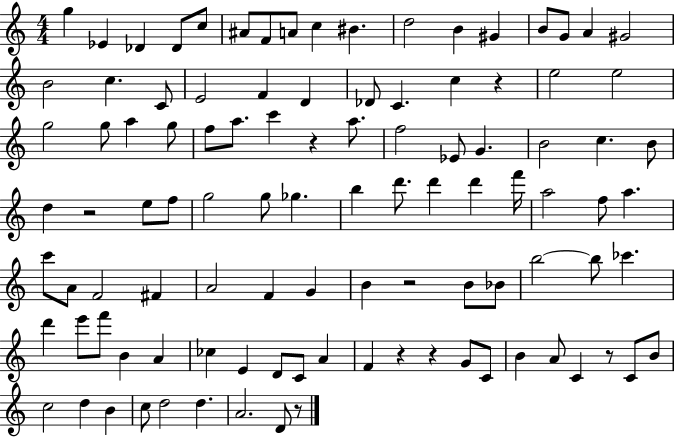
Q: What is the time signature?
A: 4/4